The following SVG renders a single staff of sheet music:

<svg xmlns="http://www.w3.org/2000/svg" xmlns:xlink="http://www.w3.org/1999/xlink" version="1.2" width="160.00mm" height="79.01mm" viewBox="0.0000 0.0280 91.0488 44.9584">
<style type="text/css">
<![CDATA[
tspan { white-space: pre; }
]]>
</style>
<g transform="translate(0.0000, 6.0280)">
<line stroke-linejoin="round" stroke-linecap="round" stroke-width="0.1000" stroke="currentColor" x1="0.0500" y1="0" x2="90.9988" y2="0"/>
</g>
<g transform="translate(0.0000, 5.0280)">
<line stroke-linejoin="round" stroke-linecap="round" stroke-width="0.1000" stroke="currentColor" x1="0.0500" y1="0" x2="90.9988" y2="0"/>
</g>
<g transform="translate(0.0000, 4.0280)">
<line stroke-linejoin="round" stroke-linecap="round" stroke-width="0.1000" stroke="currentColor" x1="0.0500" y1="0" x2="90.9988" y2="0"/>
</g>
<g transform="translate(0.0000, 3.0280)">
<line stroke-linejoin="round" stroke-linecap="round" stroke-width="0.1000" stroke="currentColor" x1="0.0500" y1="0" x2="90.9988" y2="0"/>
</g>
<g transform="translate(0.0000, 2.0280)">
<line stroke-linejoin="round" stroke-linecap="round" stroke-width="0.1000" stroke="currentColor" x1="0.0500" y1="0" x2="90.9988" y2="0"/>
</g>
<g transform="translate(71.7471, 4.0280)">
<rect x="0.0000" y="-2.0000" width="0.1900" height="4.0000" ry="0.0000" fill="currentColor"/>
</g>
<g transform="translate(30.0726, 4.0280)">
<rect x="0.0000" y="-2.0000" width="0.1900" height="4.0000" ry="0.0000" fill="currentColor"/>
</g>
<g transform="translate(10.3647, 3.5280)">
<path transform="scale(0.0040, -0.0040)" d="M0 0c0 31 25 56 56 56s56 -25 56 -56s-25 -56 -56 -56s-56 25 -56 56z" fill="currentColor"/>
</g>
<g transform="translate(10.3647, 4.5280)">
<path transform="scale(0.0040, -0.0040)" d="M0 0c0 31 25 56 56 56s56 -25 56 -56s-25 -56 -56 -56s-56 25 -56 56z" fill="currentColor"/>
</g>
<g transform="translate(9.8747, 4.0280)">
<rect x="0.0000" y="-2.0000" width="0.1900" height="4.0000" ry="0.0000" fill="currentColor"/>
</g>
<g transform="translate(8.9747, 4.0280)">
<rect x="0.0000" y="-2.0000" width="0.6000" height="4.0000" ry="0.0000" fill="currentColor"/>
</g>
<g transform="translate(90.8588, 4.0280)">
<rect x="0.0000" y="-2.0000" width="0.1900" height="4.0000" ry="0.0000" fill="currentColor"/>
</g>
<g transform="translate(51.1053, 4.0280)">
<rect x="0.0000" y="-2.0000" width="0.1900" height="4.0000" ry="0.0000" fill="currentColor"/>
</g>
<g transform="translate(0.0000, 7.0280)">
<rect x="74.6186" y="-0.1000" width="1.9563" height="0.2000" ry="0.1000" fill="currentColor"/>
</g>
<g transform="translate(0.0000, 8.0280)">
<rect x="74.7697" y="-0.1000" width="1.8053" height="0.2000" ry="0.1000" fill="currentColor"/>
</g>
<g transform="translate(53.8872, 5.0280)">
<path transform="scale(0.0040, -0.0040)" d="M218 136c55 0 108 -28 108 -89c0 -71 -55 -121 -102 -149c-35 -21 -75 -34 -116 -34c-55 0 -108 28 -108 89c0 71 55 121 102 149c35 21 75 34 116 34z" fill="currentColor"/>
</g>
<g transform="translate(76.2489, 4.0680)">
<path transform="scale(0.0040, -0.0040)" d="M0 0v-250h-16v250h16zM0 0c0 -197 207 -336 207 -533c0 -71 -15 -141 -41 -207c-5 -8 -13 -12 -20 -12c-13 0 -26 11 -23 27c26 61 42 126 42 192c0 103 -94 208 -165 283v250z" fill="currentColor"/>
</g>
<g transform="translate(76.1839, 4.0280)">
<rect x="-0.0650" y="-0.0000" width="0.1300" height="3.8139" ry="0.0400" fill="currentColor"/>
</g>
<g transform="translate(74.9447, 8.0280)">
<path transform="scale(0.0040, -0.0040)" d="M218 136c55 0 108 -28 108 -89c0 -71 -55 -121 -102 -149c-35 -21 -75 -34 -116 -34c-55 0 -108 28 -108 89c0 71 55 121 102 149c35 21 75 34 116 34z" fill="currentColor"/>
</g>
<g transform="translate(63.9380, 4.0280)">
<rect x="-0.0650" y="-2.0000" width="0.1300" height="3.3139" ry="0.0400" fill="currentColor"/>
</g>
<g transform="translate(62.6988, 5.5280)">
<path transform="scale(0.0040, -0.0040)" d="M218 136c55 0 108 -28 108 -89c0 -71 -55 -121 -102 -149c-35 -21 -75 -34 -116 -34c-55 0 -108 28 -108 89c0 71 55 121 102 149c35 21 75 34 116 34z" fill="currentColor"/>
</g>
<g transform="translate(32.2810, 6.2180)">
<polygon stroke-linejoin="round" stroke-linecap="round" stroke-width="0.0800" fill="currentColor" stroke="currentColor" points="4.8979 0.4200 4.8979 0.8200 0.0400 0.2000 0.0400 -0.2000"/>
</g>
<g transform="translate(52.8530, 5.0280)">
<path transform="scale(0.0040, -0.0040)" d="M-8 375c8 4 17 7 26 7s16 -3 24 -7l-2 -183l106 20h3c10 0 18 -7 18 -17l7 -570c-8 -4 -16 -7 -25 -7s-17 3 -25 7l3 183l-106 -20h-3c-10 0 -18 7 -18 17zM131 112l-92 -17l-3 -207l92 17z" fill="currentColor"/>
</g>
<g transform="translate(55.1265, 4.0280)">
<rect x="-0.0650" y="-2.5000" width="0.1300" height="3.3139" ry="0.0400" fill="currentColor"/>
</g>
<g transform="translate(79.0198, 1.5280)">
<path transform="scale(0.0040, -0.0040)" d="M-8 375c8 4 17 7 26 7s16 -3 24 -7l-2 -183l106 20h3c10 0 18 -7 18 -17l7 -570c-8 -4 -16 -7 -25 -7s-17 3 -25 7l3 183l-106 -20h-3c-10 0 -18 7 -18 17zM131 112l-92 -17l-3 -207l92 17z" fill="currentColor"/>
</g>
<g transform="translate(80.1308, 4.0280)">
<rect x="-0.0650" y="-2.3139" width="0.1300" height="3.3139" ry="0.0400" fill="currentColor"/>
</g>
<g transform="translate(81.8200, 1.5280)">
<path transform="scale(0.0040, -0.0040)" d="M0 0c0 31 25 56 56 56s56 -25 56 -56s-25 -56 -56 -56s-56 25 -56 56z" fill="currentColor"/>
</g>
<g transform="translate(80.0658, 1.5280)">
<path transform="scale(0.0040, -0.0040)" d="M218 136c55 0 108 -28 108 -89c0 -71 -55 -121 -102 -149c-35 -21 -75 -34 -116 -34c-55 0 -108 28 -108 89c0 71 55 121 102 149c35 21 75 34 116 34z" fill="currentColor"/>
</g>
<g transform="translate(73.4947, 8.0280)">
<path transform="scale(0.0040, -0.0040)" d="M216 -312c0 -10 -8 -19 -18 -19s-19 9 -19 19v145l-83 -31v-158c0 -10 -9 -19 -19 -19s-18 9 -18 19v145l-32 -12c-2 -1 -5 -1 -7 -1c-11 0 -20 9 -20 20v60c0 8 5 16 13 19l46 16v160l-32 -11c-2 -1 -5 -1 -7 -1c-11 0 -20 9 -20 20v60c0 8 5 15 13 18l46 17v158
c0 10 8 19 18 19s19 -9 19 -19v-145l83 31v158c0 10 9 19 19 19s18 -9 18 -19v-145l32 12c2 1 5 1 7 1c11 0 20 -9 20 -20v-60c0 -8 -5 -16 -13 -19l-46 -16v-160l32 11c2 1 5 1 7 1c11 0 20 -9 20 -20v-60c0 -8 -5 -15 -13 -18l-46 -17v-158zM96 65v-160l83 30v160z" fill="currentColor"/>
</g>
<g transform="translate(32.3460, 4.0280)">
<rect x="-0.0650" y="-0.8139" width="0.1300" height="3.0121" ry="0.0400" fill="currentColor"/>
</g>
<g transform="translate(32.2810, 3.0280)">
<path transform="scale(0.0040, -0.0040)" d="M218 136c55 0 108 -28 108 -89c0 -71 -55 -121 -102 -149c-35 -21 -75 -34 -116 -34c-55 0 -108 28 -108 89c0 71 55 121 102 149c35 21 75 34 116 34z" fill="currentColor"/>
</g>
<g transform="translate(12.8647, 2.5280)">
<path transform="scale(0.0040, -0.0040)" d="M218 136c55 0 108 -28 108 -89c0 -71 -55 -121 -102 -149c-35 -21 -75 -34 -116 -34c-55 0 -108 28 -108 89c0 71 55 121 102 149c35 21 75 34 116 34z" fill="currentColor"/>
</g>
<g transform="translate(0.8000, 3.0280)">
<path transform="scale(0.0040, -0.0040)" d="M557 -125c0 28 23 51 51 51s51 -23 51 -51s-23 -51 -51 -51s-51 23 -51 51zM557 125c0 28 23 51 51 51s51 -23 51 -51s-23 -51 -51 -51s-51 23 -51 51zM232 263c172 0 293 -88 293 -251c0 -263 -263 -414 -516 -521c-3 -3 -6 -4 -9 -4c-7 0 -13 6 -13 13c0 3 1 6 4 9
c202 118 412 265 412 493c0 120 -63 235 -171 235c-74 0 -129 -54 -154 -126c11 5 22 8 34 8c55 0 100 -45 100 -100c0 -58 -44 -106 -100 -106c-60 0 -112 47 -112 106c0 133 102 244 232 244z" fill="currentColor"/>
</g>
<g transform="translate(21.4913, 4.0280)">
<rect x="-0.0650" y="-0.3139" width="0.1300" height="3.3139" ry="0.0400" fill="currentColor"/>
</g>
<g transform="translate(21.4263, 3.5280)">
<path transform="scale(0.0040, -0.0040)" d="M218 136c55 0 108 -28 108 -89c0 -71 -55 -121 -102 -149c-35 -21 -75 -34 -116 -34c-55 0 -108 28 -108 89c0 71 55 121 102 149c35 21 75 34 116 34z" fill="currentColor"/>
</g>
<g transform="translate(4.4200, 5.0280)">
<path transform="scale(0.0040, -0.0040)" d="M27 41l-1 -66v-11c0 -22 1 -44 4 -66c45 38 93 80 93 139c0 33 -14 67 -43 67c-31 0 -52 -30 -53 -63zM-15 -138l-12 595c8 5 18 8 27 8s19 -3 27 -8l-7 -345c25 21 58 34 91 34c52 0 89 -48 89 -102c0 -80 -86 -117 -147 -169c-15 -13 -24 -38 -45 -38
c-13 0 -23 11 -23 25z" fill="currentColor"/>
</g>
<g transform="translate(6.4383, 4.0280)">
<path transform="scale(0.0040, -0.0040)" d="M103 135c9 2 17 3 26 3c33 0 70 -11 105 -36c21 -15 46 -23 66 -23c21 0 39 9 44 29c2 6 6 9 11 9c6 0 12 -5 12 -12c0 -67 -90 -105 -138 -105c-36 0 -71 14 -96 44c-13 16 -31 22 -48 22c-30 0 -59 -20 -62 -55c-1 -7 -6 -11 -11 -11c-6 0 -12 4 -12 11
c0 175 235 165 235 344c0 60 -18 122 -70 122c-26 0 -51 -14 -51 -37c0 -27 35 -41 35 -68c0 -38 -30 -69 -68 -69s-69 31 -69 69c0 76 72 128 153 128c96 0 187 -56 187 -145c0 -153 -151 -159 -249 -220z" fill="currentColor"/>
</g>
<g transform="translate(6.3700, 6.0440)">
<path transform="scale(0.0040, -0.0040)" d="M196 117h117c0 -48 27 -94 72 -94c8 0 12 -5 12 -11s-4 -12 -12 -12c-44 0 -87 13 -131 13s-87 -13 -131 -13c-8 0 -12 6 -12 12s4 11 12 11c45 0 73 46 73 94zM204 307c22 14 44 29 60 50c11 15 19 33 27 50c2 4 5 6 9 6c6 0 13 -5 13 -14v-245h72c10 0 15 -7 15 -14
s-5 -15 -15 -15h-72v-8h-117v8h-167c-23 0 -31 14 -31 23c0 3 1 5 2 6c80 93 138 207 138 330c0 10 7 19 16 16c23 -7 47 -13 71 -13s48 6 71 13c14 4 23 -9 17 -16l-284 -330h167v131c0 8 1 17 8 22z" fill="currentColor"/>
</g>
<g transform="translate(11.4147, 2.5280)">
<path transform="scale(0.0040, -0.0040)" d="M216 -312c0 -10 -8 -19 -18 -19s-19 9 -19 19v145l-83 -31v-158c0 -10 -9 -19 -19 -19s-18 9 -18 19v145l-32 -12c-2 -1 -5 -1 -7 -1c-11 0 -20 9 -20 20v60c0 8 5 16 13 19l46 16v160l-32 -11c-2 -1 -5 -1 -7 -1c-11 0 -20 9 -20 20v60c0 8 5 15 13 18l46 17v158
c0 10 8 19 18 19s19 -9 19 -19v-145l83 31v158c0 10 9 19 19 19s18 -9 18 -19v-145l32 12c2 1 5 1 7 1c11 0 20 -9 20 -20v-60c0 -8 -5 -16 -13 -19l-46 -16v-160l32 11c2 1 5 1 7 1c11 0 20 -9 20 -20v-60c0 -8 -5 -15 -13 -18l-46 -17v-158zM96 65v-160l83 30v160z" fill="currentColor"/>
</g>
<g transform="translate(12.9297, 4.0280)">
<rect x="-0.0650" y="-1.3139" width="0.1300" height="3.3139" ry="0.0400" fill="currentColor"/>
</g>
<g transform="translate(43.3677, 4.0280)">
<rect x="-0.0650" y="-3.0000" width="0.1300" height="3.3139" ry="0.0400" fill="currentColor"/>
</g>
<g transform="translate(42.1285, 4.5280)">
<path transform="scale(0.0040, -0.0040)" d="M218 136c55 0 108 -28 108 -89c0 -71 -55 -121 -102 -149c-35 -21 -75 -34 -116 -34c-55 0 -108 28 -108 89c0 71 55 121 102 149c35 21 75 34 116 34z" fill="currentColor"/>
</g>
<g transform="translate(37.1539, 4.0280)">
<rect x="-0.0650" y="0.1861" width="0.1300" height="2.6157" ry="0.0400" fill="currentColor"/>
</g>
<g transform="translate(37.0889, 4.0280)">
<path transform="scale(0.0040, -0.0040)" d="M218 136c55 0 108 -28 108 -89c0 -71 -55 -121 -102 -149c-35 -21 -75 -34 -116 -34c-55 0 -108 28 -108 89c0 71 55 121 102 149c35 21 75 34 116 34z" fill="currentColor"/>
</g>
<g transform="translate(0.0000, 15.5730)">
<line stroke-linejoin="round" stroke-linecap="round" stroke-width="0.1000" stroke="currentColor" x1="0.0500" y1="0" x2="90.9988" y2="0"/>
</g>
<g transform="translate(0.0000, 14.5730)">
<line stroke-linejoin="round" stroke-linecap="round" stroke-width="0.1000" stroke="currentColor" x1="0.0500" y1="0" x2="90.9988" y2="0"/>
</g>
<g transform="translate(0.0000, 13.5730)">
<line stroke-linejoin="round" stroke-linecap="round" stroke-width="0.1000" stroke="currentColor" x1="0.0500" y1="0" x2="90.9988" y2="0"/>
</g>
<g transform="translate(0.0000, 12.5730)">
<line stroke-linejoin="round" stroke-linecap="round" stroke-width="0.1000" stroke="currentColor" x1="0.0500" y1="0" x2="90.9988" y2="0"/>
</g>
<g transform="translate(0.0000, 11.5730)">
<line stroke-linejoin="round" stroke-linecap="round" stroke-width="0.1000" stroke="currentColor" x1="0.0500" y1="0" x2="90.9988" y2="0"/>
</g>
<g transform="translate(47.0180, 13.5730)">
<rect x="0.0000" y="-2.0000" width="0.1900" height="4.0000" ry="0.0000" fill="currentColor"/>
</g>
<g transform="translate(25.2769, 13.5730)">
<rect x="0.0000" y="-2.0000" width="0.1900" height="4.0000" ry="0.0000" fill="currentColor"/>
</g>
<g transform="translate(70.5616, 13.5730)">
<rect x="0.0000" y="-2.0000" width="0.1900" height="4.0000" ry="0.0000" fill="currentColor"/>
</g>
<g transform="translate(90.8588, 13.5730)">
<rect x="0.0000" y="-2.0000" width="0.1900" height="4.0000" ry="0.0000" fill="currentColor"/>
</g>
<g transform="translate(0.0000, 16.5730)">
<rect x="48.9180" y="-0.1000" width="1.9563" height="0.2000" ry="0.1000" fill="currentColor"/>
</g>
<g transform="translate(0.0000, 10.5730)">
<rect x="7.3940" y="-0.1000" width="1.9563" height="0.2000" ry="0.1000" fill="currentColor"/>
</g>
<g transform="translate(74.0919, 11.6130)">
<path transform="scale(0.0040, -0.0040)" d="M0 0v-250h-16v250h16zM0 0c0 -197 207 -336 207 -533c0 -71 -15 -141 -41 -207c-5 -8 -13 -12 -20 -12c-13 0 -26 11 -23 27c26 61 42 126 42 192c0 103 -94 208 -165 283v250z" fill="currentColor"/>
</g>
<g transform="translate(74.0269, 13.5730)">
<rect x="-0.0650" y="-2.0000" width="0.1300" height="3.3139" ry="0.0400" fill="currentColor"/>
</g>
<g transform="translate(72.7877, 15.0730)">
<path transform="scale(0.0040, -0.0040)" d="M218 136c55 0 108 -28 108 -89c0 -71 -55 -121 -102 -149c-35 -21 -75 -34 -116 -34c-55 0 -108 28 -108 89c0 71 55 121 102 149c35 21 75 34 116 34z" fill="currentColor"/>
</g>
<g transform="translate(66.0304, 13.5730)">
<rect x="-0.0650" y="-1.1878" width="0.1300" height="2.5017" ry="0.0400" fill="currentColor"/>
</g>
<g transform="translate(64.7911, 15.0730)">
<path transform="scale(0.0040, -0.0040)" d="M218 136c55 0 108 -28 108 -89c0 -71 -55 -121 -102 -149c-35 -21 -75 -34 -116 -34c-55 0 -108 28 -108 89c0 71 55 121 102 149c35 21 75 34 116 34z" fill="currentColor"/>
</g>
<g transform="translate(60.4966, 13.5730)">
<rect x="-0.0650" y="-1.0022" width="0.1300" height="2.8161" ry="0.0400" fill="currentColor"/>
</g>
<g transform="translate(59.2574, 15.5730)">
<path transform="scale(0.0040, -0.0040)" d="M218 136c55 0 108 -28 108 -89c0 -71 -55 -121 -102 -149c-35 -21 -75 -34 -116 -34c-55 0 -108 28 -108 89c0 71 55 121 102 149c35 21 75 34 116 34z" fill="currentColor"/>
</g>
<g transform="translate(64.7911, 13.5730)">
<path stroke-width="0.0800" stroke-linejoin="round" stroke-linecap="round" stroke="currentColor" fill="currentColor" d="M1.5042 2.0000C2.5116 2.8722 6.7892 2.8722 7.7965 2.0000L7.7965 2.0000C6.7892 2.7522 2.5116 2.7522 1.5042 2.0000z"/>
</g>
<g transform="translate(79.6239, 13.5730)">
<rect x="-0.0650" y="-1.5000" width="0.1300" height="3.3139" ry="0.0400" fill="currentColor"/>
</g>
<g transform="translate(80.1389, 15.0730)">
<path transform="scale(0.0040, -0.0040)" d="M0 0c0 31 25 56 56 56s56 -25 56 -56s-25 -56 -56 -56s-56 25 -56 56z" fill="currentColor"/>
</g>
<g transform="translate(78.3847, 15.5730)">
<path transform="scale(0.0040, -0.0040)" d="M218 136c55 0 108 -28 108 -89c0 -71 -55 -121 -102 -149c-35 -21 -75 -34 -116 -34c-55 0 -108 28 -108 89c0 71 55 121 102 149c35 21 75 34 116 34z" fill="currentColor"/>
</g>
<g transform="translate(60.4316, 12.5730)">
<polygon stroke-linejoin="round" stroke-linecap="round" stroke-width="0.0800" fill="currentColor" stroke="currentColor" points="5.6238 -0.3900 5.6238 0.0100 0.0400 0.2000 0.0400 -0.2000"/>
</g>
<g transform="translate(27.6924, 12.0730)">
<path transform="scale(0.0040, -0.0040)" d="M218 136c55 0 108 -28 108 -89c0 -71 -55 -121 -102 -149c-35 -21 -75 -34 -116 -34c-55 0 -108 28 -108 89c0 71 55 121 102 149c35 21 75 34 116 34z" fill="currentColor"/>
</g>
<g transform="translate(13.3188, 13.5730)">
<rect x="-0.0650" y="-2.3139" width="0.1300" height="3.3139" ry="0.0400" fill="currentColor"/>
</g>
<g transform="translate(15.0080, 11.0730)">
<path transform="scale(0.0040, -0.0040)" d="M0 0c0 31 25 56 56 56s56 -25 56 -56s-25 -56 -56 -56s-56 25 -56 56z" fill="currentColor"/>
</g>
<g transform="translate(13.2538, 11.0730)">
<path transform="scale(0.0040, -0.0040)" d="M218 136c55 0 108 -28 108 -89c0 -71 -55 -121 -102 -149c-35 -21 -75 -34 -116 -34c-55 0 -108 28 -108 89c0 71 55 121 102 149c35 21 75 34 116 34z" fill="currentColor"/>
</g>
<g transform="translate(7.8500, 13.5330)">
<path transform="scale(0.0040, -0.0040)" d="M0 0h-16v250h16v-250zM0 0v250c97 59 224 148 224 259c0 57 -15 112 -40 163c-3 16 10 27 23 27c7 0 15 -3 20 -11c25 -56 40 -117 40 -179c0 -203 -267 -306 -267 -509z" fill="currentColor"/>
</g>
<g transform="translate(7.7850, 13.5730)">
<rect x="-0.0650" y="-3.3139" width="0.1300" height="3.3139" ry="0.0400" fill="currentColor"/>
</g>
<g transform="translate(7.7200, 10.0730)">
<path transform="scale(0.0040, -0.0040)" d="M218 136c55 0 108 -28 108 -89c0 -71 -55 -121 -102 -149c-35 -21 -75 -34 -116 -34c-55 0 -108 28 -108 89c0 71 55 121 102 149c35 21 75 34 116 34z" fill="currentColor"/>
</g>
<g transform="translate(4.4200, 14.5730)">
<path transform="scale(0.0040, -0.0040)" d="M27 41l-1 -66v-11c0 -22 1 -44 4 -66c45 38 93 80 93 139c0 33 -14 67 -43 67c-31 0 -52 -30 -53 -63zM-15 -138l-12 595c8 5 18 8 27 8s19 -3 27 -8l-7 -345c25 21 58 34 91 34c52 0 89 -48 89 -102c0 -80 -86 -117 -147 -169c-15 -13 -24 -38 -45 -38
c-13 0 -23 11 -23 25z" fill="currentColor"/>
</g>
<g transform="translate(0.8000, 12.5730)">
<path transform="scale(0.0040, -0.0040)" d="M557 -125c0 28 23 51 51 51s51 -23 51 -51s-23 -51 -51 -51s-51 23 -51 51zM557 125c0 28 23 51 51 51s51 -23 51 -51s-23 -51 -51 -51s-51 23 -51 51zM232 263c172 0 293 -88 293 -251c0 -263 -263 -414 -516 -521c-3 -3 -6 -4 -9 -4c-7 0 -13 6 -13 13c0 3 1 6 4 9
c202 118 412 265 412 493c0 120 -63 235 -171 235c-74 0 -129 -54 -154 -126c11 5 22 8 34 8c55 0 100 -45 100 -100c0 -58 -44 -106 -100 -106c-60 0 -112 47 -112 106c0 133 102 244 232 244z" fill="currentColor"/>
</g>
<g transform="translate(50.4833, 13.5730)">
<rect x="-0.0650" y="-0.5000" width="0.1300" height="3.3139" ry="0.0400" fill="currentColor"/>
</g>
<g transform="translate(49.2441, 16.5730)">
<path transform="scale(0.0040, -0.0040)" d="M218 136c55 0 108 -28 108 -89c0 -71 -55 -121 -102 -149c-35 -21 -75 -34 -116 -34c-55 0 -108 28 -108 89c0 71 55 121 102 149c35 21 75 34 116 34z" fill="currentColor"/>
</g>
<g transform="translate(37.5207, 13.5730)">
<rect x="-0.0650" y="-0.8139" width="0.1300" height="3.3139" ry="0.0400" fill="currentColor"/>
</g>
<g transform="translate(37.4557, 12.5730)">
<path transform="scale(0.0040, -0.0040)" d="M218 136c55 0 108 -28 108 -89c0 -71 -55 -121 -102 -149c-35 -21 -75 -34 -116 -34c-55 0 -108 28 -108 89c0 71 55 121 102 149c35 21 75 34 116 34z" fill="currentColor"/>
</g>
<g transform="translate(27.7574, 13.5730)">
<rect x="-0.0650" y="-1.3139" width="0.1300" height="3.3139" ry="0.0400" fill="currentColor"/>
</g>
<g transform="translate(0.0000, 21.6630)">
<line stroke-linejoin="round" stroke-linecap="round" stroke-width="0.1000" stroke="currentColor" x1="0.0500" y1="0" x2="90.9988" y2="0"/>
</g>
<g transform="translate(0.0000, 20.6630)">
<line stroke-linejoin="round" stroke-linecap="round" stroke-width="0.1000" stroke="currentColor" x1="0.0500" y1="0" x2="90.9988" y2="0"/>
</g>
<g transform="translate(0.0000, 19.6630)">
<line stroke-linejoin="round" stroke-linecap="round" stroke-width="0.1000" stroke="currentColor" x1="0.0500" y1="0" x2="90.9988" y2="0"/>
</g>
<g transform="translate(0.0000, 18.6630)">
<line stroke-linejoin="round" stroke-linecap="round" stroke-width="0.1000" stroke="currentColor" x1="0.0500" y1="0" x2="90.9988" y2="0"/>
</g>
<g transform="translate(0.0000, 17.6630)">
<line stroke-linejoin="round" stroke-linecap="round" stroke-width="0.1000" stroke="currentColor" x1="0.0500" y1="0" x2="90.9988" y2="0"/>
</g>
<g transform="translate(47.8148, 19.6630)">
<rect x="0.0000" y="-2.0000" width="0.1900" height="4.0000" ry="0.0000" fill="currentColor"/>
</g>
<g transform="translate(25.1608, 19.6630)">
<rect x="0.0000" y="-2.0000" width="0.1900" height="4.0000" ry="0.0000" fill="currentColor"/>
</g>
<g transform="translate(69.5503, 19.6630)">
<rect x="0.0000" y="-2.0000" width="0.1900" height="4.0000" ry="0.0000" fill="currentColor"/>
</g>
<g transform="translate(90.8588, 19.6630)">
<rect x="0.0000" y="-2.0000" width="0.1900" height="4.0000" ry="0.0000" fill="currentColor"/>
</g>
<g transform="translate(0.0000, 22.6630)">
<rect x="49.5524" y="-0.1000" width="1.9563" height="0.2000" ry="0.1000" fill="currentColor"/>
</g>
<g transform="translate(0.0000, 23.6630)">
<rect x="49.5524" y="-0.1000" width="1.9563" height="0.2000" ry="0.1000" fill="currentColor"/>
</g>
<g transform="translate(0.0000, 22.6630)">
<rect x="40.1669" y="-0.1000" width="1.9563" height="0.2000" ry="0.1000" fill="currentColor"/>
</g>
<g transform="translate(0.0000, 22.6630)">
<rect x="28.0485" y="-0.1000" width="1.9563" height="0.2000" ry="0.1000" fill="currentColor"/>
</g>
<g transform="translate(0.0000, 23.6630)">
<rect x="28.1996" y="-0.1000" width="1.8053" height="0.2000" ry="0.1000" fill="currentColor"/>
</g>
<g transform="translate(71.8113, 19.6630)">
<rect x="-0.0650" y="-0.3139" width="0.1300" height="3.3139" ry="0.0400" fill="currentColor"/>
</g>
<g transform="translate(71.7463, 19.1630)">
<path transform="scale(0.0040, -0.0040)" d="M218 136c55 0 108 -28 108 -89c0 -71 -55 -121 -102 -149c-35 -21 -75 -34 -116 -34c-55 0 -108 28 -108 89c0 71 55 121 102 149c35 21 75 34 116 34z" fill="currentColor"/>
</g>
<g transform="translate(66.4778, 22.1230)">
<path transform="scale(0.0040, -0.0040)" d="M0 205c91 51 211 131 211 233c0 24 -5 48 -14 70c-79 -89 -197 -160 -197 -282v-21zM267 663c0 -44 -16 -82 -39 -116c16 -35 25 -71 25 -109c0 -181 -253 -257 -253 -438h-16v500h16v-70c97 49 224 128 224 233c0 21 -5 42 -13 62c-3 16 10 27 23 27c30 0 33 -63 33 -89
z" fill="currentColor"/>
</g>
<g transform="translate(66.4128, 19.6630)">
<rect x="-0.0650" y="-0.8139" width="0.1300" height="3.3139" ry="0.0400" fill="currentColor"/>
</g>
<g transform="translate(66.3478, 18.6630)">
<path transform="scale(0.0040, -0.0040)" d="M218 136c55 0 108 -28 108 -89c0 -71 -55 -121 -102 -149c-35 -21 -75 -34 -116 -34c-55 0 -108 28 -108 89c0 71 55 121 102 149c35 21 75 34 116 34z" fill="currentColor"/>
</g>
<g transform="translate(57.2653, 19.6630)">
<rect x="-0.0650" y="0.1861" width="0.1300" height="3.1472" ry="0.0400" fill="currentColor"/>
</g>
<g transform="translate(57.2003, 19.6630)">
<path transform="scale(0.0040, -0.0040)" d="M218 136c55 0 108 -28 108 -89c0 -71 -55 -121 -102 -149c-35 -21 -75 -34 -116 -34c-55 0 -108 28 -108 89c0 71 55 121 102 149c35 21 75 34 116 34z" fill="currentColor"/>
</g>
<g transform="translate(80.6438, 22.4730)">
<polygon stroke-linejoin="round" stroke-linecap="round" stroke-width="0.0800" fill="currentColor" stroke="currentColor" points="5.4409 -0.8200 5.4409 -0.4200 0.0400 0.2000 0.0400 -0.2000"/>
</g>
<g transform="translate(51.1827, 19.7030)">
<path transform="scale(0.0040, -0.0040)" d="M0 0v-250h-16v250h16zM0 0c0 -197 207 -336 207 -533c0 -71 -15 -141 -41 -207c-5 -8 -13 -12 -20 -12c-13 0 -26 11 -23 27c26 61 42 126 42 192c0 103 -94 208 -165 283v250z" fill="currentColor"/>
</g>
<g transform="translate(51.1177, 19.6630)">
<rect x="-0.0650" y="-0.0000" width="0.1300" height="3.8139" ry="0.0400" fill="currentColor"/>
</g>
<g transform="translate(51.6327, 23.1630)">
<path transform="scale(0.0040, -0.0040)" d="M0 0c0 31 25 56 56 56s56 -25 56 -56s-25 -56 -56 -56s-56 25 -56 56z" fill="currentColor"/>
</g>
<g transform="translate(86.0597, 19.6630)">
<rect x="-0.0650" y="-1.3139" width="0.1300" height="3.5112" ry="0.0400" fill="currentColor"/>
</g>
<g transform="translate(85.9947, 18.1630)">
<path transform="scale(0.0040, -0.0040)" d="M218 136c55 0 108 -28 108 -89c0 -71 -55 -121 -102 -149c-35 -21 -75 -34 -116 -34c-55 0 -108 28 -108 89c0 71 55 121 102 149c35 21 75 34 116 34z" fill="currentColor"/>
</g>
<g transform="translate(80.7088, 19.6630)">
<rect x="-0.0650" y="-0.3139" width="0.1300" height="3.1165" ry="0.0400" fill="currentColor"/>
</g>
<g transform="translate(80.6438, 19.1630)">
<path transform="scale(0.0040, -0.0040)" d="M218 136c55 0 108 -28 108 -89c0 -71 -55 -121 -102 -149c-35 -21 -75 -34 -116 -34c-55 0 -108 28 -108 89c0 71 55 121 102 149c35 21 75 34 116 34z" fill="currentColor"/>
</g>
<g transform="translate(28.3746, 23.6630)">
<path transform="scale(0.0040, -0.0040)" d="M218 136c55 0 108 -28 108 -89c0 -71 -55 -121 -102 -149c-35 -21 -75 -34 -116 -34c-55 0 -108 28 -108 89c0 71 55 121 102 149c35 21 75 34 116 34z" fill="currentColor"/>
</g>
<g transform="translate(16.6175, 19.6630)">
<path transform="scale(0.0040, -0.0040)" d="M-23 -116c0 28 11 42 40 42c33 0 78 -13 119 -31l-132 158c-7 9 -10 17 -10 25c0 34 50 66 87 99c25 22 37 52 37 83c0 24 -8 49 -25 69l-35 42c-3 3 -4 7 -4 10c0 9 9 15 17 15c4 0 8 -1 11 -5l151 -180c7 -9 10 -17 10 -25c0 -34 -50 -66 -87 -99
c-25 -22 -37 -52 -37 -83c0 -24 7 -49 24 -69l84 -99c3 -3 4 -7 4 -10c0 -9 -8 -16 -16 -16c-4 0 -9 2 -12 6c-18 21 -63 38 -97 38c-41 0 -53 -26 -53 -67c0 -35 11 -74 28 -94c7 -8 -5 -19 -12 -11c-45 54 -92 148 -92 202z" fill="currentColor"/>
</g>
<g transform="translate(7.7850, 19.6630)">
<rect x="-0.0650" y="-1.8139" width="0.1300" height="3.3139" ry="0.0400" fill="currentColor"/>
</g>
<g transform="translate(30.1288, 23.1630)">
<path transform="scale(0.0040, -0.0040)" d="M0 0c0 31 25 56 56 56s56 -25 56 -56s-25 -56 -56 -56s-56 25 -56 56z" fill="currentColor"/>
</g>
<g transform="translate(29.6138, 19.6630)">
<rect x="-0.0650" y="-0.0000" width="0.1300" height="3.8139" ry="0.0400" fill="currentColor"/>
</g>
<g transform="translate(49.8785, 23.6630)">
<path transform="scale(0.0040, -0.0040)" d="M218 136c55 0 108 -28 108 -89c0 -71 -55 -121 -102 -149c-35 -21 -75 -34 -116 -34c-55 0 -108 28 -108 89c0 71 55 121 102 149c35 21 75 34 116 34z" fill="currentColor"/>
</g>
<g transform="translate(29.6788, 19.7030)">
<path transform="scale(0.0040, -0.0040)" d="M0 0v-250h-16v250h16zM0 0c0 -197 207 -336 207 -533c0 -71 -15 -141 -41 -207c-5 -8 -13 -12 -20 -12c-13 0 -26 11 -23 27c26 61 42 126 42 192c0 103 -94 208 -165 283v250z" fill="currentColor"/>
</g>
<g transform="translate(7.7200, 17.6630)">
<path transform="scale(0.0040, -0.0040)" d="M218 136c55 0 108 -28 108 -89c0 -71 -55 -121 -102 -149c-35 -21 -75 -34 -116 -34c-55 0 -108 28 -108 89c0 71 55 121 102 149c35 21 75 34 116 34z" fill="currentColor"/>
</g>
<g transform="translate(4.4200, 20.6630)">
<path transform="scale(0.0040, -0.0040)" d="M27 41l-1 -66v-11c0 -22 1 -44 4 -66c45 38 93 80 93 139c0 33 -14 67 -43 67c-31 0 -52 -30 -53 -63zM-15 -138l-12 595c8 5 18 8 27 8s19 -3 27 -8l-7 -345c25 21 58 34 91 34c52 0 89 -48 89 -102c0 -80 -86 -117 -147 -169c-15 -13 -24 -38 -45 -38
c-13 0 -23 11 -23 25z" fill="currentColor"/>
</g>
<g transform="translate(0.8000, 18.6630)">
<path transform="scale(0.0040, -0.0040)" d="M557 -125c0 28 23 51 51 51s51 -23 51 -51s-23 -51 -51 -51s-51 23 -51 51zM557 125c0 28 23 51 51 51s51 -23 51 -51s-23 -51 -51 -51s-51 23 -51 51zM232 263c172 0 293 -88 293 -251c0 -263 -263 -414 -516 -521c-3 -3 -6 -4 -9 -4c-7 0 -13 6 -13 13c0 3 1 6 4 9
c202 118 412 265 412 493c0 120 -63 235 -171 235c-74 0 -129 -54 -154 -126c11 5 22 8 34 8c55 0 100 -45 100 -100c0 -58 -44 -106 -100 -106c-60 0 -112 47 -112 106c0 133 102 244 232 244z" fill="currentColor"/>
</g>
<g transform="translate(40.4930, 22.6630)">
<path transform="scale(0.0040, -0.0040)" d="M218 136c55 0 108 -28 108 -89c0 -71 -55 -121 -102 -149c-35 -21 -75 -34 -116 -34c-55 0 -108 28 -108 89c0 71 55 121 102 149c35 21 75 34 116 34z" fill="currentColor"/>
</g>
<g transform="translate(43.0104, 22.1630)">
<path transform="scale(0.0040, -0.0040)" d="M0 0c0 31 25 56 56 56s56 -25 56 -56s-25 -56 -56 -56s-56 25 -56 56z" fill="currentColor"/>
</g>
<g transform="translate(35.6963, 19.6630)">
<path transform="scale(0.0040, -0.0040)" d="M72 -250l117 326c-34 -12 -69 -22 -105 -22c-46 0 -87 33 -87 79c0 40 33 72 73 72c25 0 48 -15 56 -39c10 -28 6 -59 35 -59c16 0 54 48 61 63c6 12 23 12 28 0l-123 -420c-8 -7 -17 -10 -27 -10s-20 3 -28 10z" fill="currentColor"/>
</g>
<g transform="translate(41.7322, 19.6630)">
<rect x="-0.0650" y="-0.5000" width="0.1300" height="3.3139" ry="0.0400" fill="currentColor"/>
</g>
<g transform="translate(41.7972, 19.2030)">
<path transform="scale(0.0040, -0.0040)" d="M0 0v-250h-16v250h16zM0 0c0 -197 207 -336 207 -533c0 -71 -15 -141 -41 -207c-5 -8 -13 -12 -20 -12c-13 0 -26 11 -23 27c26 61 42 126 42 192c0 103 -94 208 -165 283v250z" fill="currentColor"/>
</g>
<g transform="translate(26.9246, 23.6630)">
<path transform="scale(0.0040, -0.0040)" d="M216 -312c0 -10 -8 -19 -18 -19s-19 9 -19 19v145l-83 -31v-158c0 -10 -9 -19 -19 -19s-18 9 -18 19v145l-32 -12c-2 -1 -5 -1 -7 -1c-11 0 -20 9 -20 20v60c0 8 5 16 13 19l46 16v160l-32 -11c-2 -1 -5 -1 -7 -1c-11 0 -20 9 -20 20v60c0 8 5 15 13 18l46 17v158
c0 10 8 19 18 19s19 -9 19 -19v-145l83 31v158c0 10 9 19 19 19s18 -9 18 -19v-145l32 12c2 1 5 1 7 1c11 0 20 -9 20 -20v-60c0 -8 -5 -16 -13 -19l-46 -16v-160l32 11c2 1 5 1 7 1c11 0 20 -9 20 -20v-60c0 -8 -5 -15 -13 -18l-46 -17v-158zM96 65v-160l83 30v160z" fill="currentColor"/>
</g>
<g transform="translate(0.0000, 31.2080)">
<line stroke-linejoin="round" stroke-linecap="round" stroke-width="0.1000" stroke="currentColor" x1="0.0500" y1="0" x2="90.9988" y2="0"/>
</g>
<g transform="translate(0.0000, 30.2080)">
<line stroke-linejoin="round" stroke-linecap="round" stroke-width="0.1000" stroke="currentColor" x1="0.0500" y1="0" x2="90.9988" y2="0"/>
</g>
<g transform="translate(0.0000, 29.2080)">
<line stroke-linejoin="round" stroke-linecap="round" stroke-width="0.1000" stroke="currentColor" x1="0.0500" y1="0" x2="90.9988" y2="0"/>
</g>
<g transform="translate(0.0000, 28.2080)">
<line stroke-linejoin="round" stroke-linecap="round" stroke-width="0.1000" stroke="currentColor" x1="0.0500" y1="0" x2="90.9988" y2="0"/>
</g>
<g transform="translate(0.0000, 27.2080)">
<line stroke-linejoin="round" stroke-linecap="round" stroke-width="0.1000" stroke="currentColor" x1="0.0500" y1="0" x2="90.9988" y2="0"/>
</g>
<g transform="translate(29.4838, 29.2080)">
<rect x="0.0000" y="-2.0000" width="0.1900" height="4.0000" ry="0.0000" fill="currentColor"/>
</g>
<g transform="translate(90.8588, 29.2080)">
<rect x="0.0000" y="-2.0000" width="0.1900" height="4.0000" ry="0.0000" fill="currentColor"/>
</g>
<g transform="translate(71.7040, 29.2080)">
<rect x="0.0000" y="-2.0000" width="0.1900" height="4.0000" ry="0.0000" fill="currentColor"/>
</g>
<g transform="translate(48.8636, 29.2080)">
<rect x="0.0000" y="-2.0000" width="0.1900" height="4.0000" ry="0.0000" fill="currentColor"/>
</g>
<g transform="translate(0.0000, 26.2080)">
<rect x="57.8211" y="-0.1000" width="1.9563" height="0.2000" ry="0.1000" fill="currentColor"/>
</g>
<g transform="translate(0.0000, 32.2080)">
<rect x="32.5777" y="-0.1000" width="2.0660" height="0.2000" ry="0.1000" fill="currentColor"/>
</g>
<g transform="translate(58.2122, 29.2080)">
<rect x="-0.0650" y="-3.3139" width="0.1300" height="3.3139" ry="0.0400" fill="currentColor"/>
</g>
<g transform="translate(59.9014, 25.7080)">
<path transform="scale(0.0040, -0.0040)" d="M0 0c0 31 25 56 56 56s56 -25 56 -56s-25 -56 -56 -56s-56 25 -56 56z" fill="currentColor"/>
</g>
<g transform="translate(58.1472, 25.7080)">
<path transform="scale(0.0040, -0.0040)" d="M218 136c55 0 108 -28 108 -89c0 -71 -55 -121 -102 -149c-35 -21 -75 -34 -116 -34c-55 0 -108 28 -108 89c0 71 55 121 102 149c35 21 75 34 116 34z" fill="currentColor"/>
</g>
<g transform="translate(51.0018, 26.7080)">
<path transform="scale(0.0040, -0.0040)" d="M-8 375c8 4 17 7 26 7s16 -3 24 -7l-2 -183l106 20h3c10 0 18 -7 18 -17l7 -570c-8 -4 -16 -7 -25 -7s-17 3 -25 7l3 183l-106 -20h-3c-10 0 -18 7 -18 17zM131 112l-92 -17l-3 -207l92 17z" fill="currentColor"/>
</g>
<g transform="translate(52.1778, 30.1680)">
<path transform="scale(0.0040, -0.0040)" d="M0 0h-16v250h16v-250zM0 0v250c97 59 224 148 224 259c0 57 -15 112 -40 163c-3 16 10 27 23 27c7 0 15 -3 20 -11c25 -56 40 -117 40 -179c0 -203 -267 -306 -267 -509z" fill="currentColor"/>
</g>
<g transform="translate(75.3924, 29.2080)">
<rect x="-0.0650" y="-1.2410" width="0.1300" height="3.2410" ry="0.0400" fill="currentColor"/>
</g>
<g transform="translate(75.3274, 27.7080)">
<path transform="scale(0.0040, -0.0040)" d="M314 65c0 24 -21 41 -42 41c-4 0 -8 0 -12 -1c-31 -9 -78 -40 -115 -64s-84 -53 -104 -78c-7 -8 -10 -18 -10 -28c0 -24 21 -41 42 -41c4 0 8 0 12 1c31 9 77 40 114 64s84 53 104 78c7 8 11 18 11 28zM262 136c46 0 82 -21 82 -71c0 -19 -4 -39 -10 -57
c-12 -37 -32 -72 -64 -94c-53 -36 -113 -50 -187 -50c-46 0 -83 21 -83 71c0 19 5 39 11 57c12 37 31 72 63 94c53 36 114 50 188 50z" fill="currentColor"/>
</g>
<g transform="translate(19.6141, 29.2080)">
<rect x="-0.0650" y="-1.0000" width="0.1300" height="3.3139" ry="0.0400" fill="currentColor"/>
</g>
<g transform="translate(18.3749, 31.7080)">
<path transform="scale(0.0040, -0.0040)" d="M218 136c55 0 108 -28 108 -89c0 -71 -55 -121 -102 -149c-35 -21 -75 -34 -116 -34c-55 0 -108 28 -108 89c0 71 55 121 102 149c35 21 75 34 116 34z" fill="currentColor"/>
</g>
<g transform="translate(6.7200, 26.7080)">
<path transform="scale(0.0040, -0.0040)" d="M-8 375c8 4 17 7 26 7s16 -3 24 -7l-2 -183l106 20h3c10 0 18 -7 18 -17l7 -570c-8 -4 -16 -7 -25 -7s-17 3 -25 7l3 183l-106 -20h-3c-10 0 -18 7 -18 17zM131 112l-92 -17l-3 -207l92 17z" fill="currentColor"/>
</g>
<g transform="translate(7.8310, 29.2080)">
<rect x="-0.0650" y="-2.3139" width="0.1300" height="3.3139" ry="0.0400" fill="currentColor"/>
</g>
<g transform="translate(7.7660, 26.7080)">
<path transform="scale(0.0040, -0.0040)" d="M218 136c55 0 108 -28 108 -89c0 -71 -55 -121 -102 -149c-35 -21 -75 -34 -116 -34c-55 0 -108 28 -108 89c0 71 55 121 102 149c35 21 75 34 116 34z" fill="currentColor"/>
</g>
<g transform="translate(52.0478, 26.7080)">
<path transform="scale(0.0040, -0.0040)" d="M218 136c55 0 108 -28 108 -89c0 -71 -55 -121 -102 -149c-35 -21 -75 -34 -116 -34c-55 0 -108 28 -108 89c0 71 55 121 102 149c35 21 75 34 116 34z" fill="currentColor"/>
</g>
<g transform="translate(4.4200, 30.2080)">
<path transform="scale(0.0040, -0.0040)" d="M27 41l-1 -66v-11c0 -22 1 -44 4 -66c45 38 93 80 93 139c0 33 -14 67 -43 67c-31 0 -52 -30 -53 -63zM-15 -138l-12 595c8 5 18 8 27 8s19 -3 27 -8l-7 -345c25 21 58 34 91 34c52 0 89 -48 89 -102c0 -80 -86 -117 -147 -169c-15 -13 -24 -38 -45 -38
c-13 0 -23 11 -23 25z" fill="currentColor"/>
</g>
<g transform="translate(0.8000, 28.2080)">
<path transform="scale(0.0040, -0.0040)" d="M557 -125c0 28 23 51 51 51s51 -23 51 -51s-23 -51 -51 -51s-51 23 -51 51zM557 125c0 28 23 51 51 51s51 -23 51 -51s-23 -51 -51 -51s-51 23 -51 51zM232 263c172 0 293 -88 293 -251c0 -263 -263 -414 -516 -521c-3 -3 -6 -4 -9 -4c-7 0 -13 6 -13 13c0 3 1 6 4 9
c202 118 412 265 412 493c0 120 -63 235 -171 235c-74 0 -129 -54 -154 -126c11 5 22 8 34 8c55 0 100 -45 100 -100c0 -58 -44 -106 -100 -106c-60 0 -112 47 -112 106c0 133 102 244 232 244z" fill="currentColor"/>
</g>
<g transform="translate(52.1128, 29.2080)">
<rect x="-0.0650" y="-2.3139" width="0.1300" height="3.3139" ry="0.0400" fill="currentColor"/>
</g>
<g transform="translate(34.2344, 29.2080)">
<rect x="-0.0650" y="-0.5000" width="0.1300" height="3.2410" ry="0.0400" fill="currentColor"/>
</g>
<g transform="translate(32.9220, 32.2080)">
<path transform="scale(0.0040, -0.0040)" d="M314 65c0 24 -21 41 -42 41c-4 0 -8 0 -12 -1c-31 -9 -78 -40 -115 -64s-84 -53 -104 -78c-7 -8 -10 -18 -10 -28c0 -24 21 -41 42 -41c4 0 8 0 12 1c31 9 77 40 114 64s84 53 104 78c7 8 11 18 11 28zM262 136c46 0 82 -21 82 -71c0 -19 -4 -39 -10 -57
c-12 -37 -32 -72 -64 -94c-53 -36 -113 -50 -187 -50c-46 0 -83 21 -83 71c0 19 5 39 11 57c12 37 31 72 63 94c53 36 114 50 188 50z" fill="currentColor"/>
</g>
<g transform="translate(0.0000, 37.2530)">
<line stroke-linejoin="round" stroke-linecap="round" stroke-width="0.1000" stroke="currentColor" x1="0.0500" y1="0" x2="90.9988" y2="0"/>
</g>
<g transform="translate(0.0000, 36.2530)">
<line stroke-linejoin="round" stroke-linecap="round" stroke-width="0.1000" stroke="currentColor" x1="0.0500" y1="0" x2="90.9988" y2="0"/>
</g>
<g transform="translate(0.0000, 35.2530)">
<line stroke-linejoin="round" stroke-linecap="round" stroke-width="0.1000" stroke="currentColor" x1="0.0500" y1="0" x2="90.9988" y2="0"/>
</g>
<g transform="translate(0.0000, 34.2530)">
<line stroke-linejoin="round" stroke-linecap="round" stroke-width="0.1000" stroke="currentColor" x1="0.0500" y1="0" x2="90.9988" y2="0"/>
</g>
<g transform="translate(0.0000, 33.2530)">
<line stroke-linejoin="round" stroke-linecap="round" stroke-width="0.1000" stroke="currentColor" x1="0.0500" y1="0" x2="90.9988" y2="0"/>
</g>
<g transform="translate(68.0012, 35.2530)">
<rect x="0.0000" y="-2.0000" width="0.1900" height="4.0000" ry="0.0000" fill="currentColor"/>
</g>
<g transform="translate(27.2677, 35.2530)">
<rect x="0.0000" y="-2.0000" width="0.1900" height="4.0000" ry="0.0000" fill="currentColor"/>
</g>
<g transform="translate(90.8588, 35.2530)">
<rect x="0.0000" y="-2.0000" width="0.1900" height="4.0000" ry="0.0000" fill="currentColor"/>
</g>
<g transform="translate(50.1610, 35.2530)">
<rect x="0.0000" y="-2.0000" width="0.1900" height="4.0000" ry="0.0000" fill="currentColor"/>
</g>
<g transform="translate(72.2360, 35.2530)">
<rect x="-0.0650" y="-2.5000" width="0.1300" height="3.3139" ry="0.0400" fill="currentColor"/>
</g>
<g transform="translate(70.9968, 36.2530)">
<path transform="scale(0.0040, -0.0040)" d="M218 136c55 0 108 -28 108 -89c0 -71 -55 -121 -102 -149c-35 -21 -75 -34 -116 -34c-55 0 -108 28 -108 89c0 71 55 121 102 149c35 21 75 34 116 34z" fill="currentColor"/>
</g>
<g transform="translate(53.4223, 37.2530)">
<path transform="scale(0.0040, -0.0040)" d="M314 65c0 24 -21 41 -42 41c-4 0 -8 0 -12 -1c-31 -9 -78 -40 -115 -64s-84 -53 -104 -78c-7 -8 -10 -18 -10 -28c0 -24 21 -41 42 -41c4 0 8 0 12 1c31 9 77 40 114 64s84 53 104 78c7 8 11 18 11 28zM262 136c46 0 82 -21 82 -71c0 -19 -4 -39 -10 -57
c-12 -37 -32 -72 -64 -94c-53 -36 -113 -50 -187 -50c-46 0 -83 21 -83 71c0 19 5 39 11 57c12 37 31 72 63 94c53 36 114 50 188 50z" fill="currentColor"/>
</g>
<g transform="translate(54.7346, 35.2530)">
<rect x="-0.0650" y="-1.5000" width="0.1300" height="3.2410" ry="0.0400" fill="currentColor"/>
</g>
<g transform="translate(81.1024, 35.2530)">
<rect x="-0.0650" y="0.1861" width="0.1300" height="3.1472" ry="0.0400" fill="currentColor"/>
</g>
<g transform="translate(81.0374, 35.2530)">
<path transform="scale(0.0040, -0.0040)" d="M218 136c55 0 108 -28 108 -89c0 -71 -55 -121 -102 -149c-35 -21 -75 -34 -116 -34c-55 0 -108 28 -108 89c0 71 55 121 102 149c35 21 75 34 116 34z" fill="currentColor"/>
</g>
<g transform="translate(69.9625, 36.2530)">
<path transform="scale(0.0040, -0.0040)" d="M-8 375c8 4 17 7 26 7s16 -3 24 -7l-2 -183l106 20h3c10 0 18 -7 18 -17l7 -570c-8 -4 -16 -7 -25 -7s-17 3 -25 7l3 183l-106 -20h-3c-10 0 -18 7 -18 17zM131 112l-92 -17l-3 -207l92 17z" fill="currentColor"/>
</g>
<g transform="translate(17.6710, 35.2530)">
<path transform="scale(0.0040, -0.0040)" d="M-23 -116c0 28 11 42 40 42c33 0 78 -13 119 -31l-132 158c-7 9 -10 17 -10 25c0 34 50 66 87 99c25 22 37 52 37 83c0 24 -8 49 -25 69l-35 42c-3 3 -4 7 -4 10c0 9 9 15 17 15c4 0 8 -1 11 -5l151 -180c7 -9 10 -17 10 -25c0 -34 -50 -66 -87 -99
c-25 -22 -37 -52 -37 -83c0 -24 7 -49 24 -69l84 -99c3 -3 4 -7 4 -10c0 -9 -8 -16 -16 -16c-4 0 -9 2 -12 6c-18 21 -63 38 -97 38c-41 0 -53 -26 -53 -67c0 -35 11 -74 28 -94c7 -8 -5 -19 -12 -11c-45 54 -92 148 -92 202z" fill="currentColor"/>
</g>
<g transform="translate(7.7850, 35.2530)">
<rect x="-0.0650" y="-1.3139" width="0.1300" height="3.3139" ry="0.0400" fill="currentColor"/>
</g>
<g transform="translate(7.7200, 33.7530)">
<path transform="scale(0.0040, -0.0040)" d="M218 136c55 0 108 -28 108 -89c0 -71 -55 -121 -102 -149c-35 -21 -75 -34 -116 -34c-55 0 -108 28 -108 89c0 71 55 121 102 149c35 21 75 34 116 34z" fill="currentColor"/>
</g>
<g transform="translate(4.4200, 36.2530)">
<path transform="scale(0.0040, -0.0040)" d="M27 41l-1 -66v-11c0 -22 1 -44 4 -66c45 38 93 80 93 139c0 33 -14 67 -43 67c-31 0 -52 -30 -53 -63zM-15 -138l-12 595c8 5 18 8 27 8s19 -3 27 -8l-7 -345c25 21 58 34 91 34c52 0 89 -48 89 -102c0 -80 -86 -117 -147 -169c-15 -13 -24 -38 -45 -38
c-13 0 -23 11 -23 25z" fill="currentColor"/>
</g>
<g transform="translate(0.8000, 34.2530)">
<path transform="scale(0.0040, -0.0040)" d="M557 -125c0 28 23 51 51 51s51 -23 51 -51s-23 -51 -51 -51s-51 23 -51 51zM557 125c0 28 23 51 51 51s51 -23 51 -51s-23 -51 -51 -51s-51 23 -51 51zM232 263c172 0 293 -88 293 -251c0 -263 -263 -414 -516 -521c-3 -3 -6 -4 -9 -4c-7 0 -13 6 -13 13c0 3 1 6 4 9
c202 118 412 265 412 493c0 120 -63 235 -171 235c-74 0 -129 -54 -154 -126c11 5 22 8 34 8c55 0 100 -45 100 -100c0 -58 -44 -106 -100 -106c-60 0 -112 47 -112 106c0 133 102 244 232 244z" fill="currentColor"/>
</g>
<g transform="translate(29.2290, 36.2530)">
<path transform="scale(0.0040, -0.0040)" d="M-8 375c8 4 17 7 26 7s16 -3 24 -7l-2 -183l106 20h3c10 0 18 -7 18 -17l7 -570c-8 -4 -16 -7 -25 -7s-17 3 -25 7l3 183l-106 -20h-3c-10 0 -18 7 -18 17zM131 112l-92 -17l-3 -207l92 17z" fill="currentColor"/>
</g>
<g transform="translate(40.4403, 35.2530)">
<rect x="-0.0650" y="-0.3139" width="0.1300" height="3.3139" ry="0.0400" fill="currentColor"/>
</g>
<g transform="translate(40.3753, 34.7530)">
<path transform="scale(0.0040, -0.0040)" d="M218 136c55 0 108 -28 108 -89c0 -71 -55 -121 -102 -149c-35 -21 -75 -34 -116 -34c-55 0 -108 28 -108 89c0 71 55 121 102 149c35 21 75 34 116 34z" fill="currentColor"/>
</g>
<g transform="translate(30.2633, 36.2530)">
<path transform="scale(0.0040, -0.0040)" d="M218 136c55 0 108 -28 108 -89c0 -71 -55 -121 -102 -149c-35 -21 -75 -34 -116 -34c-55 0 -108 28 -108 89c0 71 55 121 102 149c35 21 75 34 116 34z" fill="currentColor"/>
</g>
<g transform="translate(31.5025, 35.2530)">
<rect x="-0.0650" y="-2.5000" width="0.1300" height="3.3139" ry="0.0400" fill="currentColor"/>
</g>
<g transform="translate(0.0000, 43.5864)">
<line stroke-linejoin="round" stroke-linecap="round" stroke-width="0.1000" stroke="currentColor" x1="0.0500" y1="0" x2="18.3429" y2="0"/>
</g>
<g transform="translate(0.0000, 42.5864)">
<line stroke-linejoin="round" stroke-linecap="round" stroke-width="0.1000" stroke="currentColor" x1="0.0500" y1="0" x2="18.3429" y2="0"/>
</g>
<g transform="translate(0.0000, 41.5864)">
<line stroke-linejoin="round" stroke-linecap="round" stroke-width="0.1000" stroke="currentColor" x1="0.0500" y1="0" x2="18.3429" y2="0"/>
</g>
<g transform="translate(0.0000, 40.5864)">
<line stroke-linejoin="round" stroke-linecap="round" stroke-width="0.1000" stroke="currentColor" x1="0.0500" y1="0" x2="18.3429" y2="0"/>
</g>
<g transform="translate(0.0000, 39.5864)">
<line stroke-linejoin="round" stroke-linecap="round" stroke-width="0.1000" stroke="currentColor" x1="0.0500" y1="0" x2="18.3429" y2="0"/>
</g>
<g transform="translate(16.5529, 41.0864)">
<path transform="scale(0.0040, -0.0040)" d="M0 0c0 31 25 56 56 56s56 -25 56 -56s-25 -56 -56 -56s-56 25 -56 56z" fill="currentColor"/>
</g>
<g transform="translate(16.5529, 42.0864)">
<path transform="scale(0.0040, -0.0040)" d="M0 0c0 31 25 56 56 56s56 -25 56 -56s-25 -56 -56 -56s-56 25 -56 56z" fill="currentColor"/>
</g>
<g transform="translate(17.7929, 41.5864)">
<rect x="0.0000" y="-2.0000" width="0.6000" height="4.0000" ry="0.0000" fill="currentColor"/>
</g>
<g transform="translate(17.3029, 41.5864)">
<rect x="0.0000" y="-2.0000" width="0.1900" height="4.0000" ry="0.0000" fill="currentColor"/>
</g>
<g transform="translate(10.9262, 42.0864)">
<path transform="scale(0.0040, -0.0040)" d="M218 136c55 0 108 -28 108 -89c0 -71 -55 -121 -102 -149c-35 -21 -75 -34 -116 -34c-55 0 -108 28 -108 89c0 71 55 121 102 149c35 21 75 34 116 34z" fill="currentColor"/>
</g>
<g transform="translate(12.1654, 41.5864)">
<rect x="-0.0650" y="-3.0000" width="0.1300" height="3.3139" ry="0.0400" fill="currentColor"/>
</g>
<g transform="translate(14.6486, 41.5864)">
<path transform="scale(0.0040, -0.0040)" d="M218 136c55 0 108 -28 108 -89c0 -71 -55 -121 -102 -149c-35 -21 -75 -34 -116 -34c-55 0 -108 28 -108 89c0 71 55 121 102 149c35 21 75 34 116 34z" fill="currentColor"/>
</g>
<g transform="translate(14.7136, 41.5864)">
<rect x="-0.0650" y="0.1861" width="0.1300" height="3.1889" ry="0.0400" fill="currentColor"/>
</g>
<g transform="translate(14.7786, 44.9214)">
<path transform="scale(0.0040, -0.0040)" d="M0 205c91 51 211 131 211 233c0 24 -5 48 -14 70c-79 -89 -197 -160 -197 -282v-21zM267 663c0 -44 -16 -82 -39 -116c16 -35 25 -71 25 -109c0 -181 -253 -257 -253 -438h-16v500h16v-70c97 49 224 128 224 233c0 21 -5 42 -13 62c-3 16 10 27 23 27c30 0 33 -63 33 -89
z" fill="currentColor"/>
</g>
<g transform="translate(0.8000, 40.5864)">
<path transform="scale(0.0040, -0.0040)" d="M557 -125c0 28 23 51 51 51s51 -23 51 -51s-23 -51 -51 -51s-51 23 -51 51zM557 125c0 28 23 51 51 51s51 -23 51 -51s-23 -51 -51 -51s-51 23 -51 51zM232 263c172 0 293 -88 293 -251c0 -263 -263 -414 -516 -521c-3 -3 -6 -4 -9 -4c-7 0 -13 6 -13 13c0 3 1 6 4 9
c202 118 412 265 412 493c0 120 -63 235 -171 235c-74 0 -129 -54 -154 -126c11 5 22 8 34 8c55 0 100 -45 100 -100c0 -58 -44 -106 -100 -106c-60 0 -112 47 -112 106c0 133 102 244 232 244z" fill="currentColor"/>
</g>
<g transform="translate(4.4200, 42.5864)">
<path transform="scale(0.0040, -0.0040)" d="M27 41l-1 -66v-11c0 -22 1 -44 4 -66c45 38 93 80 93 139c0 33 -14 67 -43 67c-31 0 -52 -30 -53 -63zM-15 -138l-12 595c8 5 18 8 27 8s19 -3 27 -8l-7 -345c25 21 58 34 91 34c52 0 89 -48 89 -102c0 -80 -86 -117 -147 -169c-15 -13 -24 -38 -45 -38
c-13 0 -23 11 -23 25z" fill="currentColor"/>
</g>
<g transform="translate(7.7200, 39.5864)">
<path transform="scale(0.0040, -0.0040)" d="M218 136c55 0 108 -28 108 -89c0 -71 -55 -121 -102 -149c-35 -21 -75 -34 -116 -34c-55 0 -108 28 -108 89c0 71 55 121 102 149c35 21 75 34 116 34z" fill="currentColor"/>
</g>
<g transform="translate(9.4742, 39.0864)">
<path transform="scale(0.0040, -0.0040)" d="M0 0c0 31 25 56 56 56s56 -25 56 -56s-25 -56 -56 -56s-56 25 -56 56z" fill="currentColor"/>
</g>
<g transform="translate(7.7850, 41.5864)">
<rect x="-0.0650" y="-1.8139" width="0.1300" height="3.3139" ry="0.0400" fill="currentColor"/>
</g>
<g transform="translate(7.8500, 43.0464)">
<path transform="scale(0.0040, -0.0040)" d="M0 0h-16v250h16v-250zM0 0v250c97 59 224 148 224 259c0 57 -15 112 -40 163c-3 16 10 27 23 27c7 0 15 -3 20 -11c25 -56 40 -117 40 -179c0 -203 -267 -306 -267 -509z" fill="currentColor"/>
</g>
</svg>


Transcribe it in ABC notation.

X:1
T:
M:2/4
L:1/8
K:F clef=bass
|: ^G,2 E,2 | F, D, C,2 | =B,,2 A,,2 | ^C,, =B,3 |
D B,3 | G,2 F,2 | E,,2 G,, A,,- | A,, G,,3 |
A,2 z2 | ^C,,3/2 z E,,3/2 | C,,3/2 D,2 F,/2 | E,2 E, G, |
=B,2 F,,2 | E,,4 | =B, D3 | G,4 |
G,2 z2 | =B,,2 E,2 | G,,4 | =B,,2 D,2 |
A,3/2 C,2 D,/2 :|